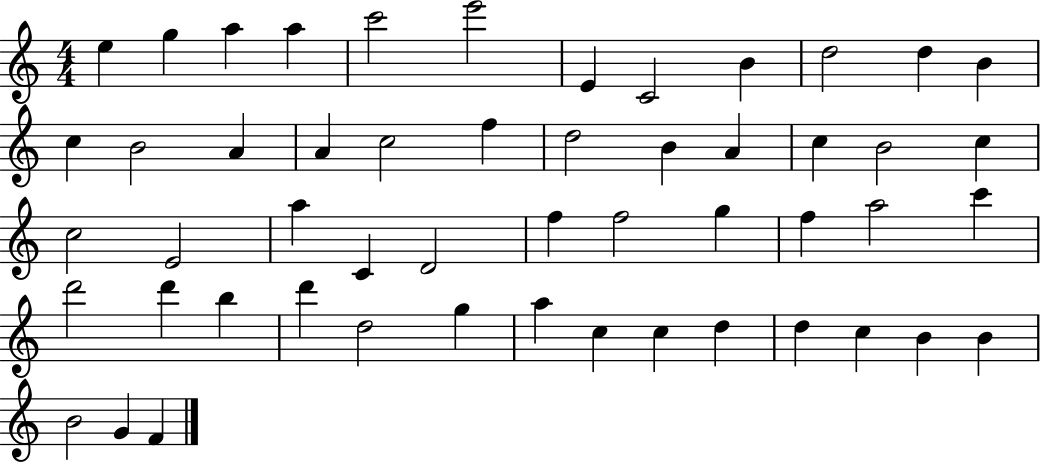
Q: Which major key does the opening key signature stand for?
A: C major